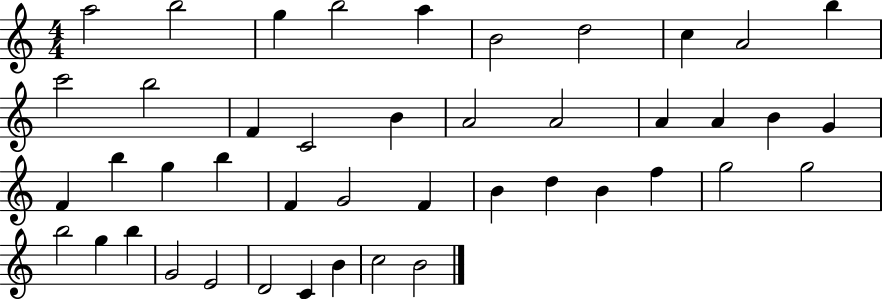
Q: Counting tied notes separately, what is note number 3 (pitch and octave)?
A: G5